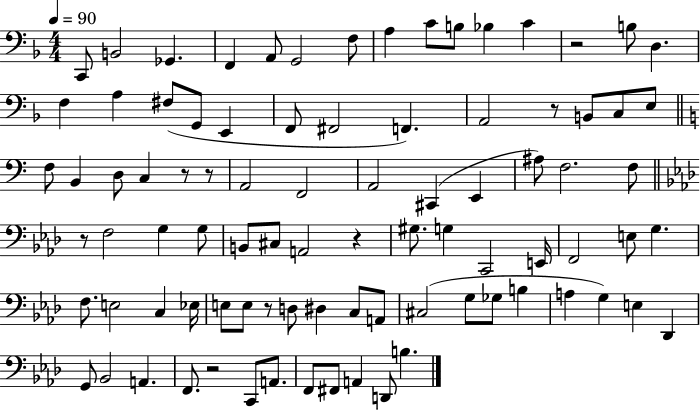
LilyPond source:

{
  \clef bass
  \numericTimeSignature
  \time 4/4
  \key f \major
  \tempo 4 = 90
  c,8 b,2 ges,4. | f,4 a,8 g,2 f8 | a4 c'8 b8 bes4 c'4 | r2 b8 d4. | \break f4 a4 fis8( g,8 e,4 | f,8 fis,2 f,4.) | a,2 r8 b,8 c8 e8 | \bar "||" \break \key c \major f8 b,4 d8 c4 r8 r8 | a,2 f,2 | a,2 cis,4( e,4 | ais8) f2. f8 | \break \bar "||" \break \key aes \major r8 f2 g4 g8 | b,8 cis8 a,2 r4 | gis8. g4 c,2 e,16 | f,2 e8 g4. | \break f8. e2 c4 ees16 | e8 e8 r8 d8 dis4 c8 a,8 | cis2( g8 ges8 b4 | a4 g4) e4 des,4 | \break g,8 bes,2 a,4. | f,8. r2 c,8 a,8. | f,8 fis,8 a,4 d,8 b4. | \bar "|."
}